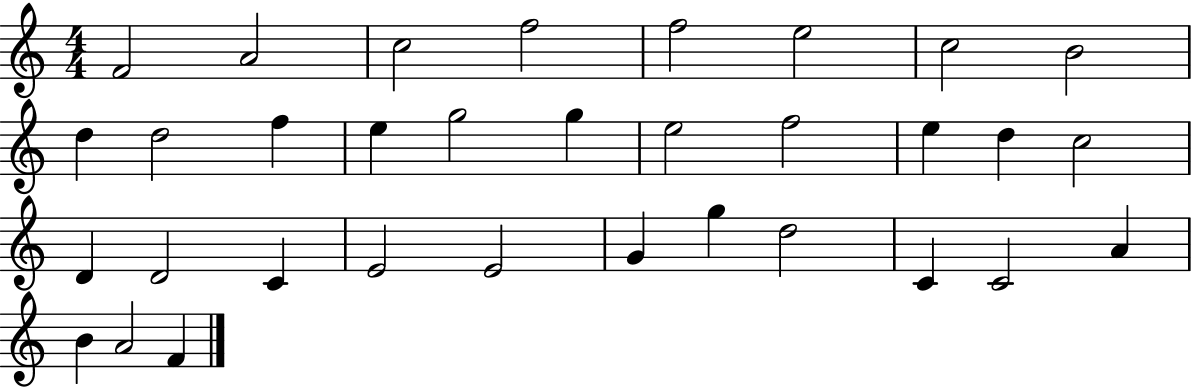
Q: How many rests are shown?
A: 0